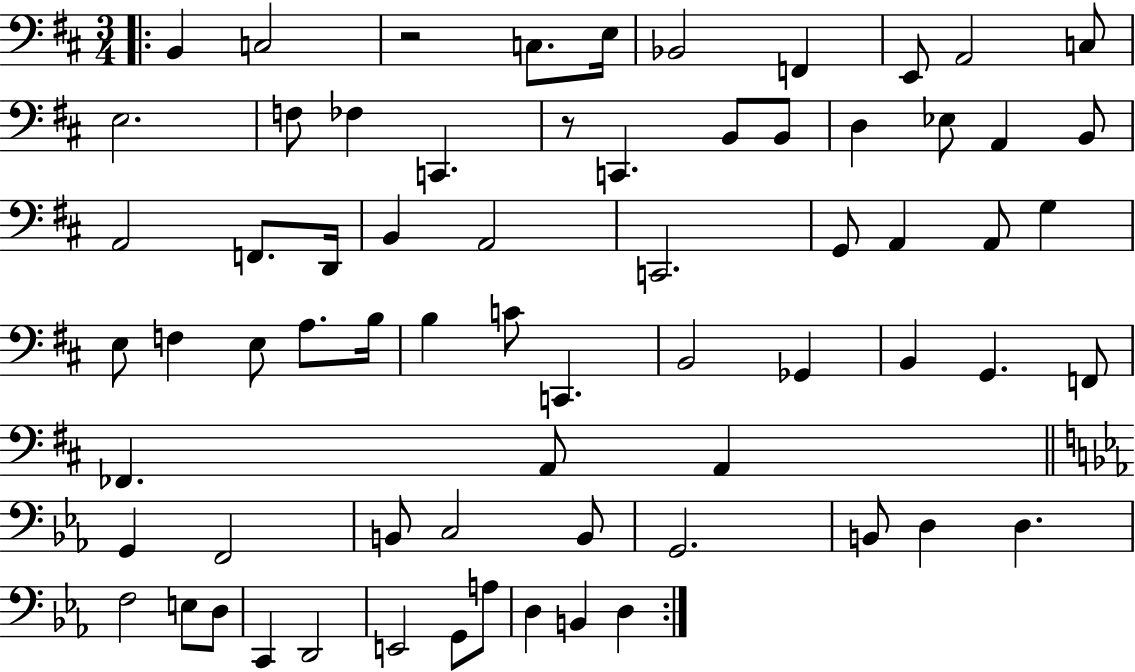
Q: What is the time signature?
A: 3/4